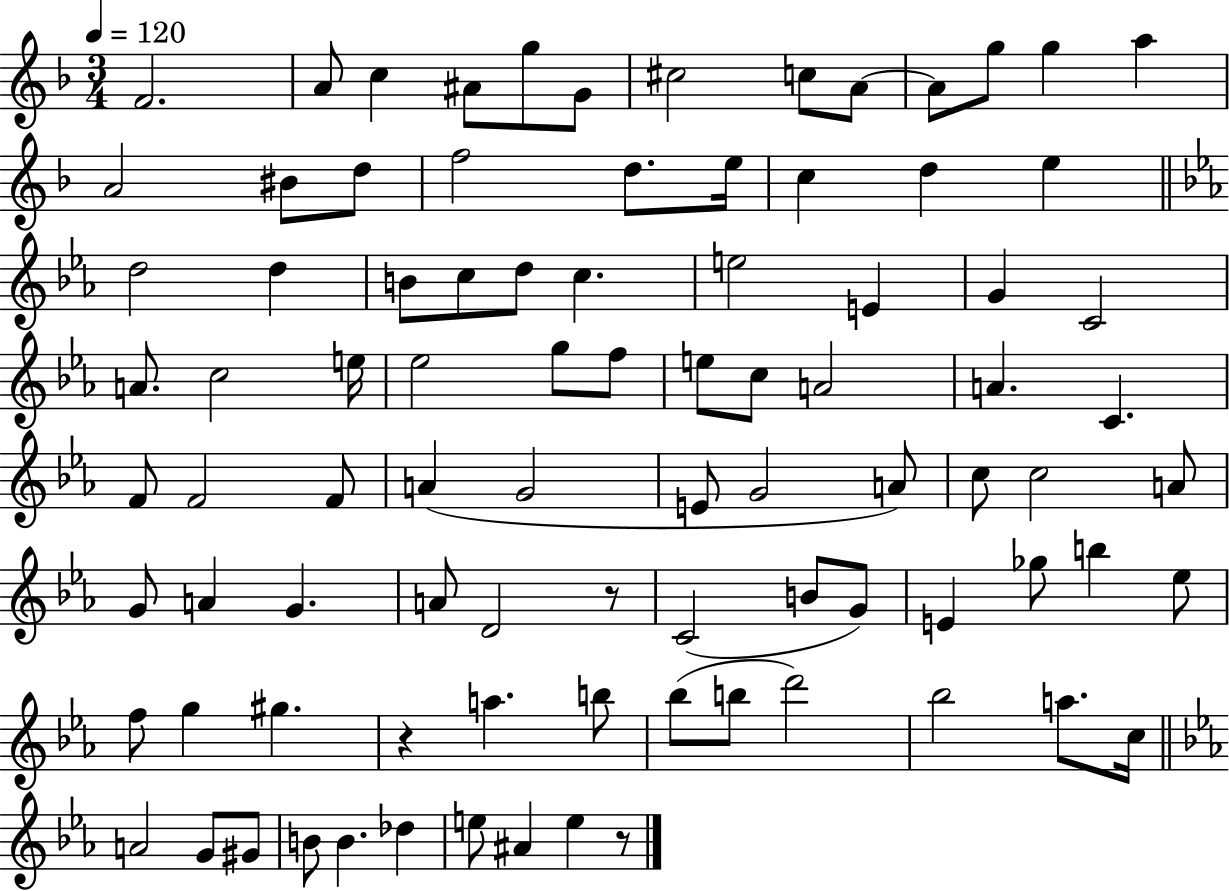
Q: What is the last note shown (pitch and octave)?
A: E5